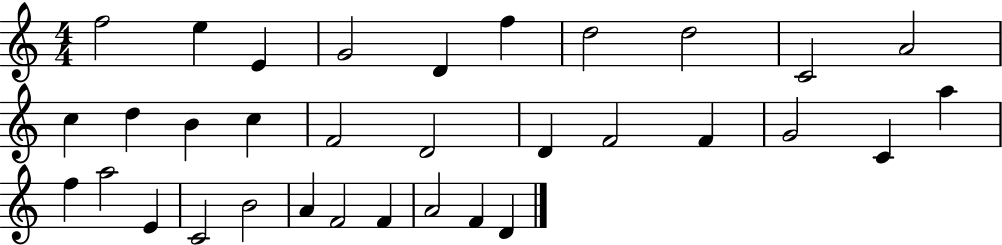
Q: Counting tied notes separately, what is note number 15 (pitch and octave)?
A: F4